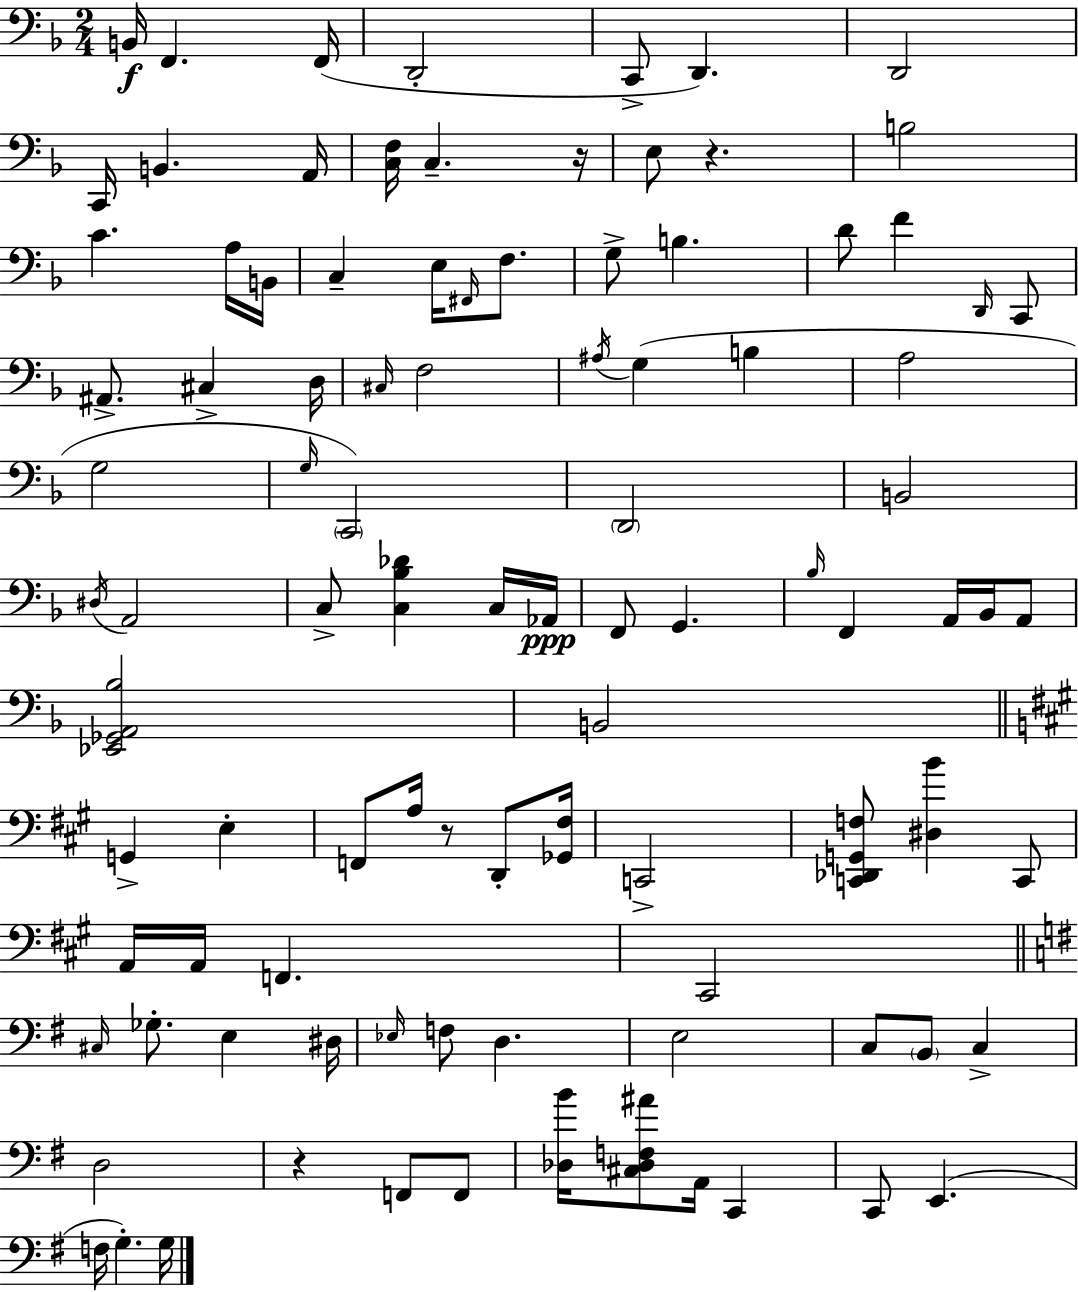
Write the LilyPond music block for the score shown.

{
  \clef bass
  \numericTimeSignature
  \time 2/4
  \key d \minor
  b,16\f f,4. f,16( | d,2-. | c,8-> d,4.) | d,2 | \break c,16 b,4. a,16 | <c f>16 c4.-- r16 | e8 r4. | b2 | \break c'4. a16 b,16 | c4-- e16 \grace { fis,16 } f8. | g8-> b4. | d'8 f'4 \grace { d,16 } c,8 | \break ais,8.-> cis4-> d16 | \grace { cis16 } f2 | \acciaccatura { ais16 }( g4 b4 | a2 | \break g2 | \grace { g16 }) \parenthesize c,2 | \parenthesize d,2 | b,2 | \break \acciaccatura { dis16 } a,2 | c8-> <c bes des'>4 c16 aes,16\ppp | f,8 g,4. | \grace { bes16 } f,4 a,16 bes,16 a,8 | \break <ees, ges, a, bes>2 | b,2 | \bar "||" \break \key a \major g,4-> e4-. | f,8 a16 r8 d,8-. <ges, fis>16 | c,2-> | <c, des, g, f>8 <dis b'>4 c,8 | \break a,16 a,16 f,4. | cis,2 | \bar "||" \break \key e \minor \grace { cis16 } ges8.-. e4 dis16 | \grace { ees16 } f8 d4. | e2 | c8 \parenthesize b,8 c4-> | \break d2 | r4 f,8 f,8 | <des b'>16 <cis des f ais'>8 a,16 c,4 | c,8 e,4.( | \break f16 g4.-.) g16 | \bar "|."
}